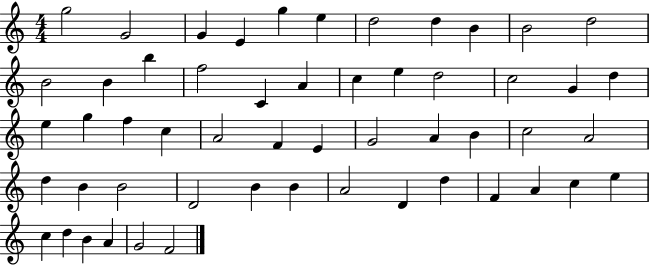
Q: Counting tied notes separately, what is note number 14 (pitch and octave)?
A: B5